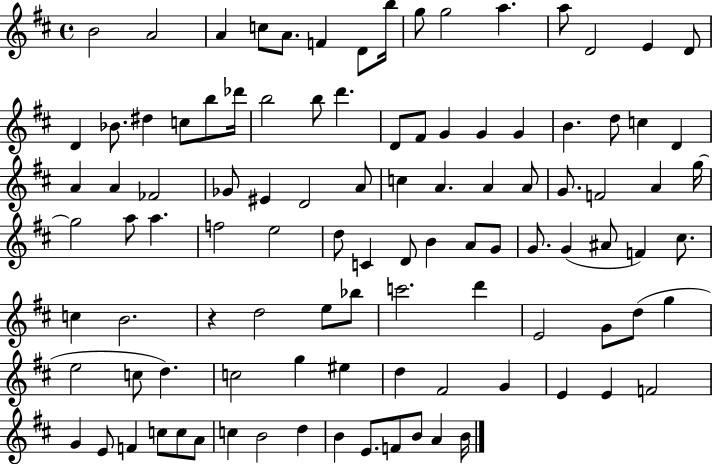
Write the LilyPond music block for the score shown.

{
  \clef treble
  \time 4/4
  \defaultTimeSignature
  \key d \major
  b'2 a'2 | a'4 c''8 a'8. f'4 d'8 b''16 | g''8 g''2 a''4. | a''8 d'2 e'4 d'8 | \break d'4 bes'8. dis''4 c''8 b''8 des'''16 | b''2 b''8 d'''4. | d'8 fis'8 g'4 g'4 g'4 | b'4. d''8 c''4 d'4 | \break a'4 a'4 fes'2 | ges'8 eis'4 d'2 a'8 | c''4 a'4. a'4 a'8 | g'8. f'2 a'4 g''16~ | \break g''2 a''8 a''4. | f''2 e''2 | d''8 c'4 d'8 b'4 a'8 g'8 | g'8. g'4( ais'8 f'4) cis''8. | \break c''4 b'2. | r4 d''2 e''8 bes''8 | c'''2. d'''4 | e'2 g'8 d''8( g''4 | \break e''2 c''8 d''4.) | c''2 g''4 eis''4 | d''4 fis'2 g'4 | e'4 e'4 f'2 | \break g'4 e'8 f'4 c''8 c''8 a'8 | c''4 b'2 d''4 | b'4 e'8. f'8 b'8 a'4 b'16 | \bar "|."
}